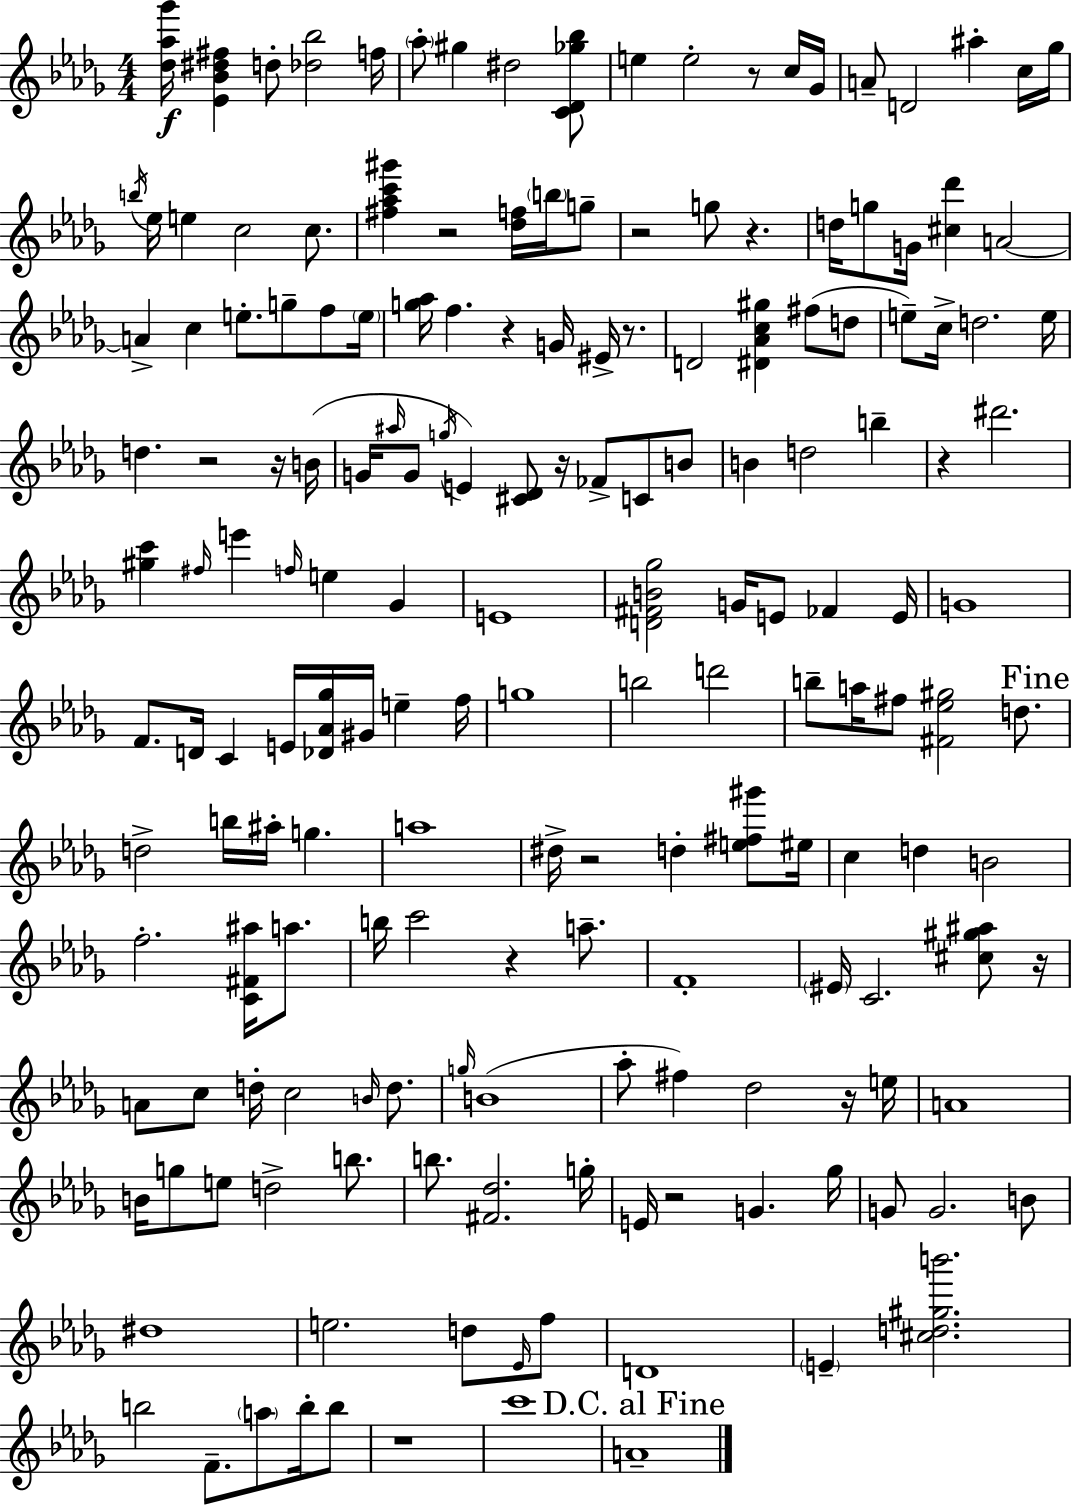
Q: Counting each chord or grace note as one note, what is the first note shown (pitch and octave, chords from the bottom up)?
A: [Db5,Ab5,Gb6]